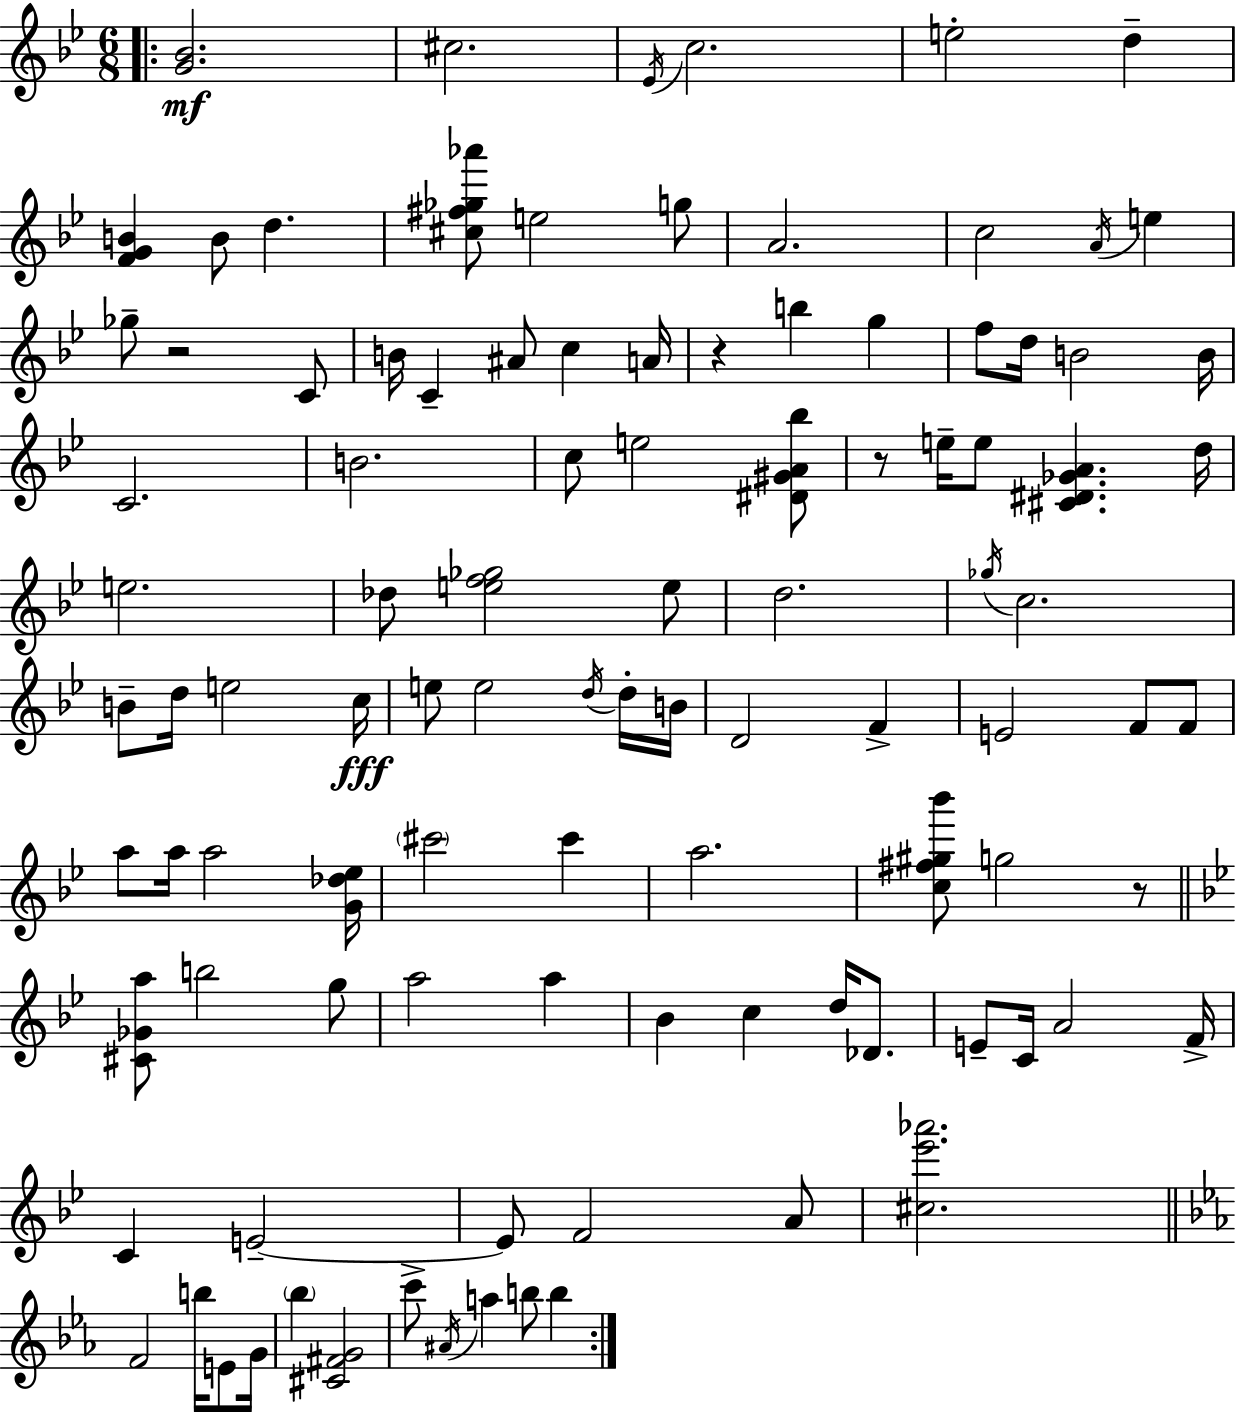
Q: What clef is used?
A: treble